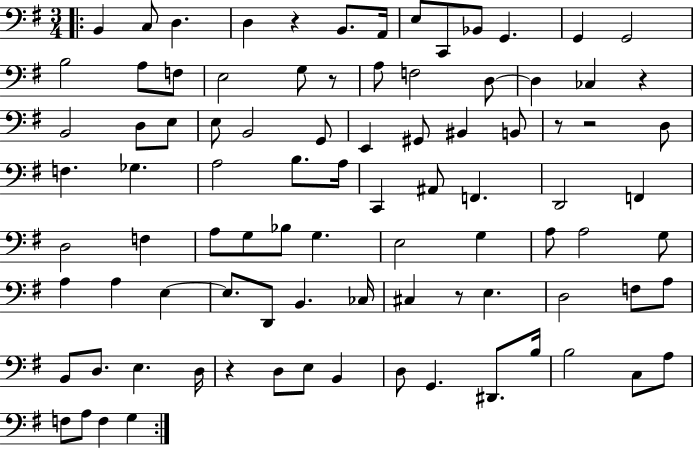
B2/q C3/e D3/q. D3/q R/q B2/e. A2/s E3/e C2/e Bb2/e G2/q. G2/q G2/h B3/h A3/e F3/e E3/h G3/e R/e A3/e F3/h D3/e D3/q Cb3/q R/q B2/h D3/e E3/e E3/e B2/h G2/e E2/q G#2/e B#2/q B2/e R/e R/h D3/e F3/q. Gb3/q. A3/h B3/e. A3/s C2/q A#2/e F2/q. D2/h F2/q D3/h F3/q A3/e G3/e Bb3/e G3/q. E3/h G3/q A3/e A3/h G3/e A3/q A3/q E3/q E3/e. D2/e B2/q. Cb3/s C#3/q R/e E3/q. D3/h F3/e A3/e B2/e D3/e. E3/q. D3/s R/q D3/e E3/e B2/q D3/e G2/q. D#2/e. B3/s B3/h C3/e A3/e F3/e A3/e F3/q G3/q